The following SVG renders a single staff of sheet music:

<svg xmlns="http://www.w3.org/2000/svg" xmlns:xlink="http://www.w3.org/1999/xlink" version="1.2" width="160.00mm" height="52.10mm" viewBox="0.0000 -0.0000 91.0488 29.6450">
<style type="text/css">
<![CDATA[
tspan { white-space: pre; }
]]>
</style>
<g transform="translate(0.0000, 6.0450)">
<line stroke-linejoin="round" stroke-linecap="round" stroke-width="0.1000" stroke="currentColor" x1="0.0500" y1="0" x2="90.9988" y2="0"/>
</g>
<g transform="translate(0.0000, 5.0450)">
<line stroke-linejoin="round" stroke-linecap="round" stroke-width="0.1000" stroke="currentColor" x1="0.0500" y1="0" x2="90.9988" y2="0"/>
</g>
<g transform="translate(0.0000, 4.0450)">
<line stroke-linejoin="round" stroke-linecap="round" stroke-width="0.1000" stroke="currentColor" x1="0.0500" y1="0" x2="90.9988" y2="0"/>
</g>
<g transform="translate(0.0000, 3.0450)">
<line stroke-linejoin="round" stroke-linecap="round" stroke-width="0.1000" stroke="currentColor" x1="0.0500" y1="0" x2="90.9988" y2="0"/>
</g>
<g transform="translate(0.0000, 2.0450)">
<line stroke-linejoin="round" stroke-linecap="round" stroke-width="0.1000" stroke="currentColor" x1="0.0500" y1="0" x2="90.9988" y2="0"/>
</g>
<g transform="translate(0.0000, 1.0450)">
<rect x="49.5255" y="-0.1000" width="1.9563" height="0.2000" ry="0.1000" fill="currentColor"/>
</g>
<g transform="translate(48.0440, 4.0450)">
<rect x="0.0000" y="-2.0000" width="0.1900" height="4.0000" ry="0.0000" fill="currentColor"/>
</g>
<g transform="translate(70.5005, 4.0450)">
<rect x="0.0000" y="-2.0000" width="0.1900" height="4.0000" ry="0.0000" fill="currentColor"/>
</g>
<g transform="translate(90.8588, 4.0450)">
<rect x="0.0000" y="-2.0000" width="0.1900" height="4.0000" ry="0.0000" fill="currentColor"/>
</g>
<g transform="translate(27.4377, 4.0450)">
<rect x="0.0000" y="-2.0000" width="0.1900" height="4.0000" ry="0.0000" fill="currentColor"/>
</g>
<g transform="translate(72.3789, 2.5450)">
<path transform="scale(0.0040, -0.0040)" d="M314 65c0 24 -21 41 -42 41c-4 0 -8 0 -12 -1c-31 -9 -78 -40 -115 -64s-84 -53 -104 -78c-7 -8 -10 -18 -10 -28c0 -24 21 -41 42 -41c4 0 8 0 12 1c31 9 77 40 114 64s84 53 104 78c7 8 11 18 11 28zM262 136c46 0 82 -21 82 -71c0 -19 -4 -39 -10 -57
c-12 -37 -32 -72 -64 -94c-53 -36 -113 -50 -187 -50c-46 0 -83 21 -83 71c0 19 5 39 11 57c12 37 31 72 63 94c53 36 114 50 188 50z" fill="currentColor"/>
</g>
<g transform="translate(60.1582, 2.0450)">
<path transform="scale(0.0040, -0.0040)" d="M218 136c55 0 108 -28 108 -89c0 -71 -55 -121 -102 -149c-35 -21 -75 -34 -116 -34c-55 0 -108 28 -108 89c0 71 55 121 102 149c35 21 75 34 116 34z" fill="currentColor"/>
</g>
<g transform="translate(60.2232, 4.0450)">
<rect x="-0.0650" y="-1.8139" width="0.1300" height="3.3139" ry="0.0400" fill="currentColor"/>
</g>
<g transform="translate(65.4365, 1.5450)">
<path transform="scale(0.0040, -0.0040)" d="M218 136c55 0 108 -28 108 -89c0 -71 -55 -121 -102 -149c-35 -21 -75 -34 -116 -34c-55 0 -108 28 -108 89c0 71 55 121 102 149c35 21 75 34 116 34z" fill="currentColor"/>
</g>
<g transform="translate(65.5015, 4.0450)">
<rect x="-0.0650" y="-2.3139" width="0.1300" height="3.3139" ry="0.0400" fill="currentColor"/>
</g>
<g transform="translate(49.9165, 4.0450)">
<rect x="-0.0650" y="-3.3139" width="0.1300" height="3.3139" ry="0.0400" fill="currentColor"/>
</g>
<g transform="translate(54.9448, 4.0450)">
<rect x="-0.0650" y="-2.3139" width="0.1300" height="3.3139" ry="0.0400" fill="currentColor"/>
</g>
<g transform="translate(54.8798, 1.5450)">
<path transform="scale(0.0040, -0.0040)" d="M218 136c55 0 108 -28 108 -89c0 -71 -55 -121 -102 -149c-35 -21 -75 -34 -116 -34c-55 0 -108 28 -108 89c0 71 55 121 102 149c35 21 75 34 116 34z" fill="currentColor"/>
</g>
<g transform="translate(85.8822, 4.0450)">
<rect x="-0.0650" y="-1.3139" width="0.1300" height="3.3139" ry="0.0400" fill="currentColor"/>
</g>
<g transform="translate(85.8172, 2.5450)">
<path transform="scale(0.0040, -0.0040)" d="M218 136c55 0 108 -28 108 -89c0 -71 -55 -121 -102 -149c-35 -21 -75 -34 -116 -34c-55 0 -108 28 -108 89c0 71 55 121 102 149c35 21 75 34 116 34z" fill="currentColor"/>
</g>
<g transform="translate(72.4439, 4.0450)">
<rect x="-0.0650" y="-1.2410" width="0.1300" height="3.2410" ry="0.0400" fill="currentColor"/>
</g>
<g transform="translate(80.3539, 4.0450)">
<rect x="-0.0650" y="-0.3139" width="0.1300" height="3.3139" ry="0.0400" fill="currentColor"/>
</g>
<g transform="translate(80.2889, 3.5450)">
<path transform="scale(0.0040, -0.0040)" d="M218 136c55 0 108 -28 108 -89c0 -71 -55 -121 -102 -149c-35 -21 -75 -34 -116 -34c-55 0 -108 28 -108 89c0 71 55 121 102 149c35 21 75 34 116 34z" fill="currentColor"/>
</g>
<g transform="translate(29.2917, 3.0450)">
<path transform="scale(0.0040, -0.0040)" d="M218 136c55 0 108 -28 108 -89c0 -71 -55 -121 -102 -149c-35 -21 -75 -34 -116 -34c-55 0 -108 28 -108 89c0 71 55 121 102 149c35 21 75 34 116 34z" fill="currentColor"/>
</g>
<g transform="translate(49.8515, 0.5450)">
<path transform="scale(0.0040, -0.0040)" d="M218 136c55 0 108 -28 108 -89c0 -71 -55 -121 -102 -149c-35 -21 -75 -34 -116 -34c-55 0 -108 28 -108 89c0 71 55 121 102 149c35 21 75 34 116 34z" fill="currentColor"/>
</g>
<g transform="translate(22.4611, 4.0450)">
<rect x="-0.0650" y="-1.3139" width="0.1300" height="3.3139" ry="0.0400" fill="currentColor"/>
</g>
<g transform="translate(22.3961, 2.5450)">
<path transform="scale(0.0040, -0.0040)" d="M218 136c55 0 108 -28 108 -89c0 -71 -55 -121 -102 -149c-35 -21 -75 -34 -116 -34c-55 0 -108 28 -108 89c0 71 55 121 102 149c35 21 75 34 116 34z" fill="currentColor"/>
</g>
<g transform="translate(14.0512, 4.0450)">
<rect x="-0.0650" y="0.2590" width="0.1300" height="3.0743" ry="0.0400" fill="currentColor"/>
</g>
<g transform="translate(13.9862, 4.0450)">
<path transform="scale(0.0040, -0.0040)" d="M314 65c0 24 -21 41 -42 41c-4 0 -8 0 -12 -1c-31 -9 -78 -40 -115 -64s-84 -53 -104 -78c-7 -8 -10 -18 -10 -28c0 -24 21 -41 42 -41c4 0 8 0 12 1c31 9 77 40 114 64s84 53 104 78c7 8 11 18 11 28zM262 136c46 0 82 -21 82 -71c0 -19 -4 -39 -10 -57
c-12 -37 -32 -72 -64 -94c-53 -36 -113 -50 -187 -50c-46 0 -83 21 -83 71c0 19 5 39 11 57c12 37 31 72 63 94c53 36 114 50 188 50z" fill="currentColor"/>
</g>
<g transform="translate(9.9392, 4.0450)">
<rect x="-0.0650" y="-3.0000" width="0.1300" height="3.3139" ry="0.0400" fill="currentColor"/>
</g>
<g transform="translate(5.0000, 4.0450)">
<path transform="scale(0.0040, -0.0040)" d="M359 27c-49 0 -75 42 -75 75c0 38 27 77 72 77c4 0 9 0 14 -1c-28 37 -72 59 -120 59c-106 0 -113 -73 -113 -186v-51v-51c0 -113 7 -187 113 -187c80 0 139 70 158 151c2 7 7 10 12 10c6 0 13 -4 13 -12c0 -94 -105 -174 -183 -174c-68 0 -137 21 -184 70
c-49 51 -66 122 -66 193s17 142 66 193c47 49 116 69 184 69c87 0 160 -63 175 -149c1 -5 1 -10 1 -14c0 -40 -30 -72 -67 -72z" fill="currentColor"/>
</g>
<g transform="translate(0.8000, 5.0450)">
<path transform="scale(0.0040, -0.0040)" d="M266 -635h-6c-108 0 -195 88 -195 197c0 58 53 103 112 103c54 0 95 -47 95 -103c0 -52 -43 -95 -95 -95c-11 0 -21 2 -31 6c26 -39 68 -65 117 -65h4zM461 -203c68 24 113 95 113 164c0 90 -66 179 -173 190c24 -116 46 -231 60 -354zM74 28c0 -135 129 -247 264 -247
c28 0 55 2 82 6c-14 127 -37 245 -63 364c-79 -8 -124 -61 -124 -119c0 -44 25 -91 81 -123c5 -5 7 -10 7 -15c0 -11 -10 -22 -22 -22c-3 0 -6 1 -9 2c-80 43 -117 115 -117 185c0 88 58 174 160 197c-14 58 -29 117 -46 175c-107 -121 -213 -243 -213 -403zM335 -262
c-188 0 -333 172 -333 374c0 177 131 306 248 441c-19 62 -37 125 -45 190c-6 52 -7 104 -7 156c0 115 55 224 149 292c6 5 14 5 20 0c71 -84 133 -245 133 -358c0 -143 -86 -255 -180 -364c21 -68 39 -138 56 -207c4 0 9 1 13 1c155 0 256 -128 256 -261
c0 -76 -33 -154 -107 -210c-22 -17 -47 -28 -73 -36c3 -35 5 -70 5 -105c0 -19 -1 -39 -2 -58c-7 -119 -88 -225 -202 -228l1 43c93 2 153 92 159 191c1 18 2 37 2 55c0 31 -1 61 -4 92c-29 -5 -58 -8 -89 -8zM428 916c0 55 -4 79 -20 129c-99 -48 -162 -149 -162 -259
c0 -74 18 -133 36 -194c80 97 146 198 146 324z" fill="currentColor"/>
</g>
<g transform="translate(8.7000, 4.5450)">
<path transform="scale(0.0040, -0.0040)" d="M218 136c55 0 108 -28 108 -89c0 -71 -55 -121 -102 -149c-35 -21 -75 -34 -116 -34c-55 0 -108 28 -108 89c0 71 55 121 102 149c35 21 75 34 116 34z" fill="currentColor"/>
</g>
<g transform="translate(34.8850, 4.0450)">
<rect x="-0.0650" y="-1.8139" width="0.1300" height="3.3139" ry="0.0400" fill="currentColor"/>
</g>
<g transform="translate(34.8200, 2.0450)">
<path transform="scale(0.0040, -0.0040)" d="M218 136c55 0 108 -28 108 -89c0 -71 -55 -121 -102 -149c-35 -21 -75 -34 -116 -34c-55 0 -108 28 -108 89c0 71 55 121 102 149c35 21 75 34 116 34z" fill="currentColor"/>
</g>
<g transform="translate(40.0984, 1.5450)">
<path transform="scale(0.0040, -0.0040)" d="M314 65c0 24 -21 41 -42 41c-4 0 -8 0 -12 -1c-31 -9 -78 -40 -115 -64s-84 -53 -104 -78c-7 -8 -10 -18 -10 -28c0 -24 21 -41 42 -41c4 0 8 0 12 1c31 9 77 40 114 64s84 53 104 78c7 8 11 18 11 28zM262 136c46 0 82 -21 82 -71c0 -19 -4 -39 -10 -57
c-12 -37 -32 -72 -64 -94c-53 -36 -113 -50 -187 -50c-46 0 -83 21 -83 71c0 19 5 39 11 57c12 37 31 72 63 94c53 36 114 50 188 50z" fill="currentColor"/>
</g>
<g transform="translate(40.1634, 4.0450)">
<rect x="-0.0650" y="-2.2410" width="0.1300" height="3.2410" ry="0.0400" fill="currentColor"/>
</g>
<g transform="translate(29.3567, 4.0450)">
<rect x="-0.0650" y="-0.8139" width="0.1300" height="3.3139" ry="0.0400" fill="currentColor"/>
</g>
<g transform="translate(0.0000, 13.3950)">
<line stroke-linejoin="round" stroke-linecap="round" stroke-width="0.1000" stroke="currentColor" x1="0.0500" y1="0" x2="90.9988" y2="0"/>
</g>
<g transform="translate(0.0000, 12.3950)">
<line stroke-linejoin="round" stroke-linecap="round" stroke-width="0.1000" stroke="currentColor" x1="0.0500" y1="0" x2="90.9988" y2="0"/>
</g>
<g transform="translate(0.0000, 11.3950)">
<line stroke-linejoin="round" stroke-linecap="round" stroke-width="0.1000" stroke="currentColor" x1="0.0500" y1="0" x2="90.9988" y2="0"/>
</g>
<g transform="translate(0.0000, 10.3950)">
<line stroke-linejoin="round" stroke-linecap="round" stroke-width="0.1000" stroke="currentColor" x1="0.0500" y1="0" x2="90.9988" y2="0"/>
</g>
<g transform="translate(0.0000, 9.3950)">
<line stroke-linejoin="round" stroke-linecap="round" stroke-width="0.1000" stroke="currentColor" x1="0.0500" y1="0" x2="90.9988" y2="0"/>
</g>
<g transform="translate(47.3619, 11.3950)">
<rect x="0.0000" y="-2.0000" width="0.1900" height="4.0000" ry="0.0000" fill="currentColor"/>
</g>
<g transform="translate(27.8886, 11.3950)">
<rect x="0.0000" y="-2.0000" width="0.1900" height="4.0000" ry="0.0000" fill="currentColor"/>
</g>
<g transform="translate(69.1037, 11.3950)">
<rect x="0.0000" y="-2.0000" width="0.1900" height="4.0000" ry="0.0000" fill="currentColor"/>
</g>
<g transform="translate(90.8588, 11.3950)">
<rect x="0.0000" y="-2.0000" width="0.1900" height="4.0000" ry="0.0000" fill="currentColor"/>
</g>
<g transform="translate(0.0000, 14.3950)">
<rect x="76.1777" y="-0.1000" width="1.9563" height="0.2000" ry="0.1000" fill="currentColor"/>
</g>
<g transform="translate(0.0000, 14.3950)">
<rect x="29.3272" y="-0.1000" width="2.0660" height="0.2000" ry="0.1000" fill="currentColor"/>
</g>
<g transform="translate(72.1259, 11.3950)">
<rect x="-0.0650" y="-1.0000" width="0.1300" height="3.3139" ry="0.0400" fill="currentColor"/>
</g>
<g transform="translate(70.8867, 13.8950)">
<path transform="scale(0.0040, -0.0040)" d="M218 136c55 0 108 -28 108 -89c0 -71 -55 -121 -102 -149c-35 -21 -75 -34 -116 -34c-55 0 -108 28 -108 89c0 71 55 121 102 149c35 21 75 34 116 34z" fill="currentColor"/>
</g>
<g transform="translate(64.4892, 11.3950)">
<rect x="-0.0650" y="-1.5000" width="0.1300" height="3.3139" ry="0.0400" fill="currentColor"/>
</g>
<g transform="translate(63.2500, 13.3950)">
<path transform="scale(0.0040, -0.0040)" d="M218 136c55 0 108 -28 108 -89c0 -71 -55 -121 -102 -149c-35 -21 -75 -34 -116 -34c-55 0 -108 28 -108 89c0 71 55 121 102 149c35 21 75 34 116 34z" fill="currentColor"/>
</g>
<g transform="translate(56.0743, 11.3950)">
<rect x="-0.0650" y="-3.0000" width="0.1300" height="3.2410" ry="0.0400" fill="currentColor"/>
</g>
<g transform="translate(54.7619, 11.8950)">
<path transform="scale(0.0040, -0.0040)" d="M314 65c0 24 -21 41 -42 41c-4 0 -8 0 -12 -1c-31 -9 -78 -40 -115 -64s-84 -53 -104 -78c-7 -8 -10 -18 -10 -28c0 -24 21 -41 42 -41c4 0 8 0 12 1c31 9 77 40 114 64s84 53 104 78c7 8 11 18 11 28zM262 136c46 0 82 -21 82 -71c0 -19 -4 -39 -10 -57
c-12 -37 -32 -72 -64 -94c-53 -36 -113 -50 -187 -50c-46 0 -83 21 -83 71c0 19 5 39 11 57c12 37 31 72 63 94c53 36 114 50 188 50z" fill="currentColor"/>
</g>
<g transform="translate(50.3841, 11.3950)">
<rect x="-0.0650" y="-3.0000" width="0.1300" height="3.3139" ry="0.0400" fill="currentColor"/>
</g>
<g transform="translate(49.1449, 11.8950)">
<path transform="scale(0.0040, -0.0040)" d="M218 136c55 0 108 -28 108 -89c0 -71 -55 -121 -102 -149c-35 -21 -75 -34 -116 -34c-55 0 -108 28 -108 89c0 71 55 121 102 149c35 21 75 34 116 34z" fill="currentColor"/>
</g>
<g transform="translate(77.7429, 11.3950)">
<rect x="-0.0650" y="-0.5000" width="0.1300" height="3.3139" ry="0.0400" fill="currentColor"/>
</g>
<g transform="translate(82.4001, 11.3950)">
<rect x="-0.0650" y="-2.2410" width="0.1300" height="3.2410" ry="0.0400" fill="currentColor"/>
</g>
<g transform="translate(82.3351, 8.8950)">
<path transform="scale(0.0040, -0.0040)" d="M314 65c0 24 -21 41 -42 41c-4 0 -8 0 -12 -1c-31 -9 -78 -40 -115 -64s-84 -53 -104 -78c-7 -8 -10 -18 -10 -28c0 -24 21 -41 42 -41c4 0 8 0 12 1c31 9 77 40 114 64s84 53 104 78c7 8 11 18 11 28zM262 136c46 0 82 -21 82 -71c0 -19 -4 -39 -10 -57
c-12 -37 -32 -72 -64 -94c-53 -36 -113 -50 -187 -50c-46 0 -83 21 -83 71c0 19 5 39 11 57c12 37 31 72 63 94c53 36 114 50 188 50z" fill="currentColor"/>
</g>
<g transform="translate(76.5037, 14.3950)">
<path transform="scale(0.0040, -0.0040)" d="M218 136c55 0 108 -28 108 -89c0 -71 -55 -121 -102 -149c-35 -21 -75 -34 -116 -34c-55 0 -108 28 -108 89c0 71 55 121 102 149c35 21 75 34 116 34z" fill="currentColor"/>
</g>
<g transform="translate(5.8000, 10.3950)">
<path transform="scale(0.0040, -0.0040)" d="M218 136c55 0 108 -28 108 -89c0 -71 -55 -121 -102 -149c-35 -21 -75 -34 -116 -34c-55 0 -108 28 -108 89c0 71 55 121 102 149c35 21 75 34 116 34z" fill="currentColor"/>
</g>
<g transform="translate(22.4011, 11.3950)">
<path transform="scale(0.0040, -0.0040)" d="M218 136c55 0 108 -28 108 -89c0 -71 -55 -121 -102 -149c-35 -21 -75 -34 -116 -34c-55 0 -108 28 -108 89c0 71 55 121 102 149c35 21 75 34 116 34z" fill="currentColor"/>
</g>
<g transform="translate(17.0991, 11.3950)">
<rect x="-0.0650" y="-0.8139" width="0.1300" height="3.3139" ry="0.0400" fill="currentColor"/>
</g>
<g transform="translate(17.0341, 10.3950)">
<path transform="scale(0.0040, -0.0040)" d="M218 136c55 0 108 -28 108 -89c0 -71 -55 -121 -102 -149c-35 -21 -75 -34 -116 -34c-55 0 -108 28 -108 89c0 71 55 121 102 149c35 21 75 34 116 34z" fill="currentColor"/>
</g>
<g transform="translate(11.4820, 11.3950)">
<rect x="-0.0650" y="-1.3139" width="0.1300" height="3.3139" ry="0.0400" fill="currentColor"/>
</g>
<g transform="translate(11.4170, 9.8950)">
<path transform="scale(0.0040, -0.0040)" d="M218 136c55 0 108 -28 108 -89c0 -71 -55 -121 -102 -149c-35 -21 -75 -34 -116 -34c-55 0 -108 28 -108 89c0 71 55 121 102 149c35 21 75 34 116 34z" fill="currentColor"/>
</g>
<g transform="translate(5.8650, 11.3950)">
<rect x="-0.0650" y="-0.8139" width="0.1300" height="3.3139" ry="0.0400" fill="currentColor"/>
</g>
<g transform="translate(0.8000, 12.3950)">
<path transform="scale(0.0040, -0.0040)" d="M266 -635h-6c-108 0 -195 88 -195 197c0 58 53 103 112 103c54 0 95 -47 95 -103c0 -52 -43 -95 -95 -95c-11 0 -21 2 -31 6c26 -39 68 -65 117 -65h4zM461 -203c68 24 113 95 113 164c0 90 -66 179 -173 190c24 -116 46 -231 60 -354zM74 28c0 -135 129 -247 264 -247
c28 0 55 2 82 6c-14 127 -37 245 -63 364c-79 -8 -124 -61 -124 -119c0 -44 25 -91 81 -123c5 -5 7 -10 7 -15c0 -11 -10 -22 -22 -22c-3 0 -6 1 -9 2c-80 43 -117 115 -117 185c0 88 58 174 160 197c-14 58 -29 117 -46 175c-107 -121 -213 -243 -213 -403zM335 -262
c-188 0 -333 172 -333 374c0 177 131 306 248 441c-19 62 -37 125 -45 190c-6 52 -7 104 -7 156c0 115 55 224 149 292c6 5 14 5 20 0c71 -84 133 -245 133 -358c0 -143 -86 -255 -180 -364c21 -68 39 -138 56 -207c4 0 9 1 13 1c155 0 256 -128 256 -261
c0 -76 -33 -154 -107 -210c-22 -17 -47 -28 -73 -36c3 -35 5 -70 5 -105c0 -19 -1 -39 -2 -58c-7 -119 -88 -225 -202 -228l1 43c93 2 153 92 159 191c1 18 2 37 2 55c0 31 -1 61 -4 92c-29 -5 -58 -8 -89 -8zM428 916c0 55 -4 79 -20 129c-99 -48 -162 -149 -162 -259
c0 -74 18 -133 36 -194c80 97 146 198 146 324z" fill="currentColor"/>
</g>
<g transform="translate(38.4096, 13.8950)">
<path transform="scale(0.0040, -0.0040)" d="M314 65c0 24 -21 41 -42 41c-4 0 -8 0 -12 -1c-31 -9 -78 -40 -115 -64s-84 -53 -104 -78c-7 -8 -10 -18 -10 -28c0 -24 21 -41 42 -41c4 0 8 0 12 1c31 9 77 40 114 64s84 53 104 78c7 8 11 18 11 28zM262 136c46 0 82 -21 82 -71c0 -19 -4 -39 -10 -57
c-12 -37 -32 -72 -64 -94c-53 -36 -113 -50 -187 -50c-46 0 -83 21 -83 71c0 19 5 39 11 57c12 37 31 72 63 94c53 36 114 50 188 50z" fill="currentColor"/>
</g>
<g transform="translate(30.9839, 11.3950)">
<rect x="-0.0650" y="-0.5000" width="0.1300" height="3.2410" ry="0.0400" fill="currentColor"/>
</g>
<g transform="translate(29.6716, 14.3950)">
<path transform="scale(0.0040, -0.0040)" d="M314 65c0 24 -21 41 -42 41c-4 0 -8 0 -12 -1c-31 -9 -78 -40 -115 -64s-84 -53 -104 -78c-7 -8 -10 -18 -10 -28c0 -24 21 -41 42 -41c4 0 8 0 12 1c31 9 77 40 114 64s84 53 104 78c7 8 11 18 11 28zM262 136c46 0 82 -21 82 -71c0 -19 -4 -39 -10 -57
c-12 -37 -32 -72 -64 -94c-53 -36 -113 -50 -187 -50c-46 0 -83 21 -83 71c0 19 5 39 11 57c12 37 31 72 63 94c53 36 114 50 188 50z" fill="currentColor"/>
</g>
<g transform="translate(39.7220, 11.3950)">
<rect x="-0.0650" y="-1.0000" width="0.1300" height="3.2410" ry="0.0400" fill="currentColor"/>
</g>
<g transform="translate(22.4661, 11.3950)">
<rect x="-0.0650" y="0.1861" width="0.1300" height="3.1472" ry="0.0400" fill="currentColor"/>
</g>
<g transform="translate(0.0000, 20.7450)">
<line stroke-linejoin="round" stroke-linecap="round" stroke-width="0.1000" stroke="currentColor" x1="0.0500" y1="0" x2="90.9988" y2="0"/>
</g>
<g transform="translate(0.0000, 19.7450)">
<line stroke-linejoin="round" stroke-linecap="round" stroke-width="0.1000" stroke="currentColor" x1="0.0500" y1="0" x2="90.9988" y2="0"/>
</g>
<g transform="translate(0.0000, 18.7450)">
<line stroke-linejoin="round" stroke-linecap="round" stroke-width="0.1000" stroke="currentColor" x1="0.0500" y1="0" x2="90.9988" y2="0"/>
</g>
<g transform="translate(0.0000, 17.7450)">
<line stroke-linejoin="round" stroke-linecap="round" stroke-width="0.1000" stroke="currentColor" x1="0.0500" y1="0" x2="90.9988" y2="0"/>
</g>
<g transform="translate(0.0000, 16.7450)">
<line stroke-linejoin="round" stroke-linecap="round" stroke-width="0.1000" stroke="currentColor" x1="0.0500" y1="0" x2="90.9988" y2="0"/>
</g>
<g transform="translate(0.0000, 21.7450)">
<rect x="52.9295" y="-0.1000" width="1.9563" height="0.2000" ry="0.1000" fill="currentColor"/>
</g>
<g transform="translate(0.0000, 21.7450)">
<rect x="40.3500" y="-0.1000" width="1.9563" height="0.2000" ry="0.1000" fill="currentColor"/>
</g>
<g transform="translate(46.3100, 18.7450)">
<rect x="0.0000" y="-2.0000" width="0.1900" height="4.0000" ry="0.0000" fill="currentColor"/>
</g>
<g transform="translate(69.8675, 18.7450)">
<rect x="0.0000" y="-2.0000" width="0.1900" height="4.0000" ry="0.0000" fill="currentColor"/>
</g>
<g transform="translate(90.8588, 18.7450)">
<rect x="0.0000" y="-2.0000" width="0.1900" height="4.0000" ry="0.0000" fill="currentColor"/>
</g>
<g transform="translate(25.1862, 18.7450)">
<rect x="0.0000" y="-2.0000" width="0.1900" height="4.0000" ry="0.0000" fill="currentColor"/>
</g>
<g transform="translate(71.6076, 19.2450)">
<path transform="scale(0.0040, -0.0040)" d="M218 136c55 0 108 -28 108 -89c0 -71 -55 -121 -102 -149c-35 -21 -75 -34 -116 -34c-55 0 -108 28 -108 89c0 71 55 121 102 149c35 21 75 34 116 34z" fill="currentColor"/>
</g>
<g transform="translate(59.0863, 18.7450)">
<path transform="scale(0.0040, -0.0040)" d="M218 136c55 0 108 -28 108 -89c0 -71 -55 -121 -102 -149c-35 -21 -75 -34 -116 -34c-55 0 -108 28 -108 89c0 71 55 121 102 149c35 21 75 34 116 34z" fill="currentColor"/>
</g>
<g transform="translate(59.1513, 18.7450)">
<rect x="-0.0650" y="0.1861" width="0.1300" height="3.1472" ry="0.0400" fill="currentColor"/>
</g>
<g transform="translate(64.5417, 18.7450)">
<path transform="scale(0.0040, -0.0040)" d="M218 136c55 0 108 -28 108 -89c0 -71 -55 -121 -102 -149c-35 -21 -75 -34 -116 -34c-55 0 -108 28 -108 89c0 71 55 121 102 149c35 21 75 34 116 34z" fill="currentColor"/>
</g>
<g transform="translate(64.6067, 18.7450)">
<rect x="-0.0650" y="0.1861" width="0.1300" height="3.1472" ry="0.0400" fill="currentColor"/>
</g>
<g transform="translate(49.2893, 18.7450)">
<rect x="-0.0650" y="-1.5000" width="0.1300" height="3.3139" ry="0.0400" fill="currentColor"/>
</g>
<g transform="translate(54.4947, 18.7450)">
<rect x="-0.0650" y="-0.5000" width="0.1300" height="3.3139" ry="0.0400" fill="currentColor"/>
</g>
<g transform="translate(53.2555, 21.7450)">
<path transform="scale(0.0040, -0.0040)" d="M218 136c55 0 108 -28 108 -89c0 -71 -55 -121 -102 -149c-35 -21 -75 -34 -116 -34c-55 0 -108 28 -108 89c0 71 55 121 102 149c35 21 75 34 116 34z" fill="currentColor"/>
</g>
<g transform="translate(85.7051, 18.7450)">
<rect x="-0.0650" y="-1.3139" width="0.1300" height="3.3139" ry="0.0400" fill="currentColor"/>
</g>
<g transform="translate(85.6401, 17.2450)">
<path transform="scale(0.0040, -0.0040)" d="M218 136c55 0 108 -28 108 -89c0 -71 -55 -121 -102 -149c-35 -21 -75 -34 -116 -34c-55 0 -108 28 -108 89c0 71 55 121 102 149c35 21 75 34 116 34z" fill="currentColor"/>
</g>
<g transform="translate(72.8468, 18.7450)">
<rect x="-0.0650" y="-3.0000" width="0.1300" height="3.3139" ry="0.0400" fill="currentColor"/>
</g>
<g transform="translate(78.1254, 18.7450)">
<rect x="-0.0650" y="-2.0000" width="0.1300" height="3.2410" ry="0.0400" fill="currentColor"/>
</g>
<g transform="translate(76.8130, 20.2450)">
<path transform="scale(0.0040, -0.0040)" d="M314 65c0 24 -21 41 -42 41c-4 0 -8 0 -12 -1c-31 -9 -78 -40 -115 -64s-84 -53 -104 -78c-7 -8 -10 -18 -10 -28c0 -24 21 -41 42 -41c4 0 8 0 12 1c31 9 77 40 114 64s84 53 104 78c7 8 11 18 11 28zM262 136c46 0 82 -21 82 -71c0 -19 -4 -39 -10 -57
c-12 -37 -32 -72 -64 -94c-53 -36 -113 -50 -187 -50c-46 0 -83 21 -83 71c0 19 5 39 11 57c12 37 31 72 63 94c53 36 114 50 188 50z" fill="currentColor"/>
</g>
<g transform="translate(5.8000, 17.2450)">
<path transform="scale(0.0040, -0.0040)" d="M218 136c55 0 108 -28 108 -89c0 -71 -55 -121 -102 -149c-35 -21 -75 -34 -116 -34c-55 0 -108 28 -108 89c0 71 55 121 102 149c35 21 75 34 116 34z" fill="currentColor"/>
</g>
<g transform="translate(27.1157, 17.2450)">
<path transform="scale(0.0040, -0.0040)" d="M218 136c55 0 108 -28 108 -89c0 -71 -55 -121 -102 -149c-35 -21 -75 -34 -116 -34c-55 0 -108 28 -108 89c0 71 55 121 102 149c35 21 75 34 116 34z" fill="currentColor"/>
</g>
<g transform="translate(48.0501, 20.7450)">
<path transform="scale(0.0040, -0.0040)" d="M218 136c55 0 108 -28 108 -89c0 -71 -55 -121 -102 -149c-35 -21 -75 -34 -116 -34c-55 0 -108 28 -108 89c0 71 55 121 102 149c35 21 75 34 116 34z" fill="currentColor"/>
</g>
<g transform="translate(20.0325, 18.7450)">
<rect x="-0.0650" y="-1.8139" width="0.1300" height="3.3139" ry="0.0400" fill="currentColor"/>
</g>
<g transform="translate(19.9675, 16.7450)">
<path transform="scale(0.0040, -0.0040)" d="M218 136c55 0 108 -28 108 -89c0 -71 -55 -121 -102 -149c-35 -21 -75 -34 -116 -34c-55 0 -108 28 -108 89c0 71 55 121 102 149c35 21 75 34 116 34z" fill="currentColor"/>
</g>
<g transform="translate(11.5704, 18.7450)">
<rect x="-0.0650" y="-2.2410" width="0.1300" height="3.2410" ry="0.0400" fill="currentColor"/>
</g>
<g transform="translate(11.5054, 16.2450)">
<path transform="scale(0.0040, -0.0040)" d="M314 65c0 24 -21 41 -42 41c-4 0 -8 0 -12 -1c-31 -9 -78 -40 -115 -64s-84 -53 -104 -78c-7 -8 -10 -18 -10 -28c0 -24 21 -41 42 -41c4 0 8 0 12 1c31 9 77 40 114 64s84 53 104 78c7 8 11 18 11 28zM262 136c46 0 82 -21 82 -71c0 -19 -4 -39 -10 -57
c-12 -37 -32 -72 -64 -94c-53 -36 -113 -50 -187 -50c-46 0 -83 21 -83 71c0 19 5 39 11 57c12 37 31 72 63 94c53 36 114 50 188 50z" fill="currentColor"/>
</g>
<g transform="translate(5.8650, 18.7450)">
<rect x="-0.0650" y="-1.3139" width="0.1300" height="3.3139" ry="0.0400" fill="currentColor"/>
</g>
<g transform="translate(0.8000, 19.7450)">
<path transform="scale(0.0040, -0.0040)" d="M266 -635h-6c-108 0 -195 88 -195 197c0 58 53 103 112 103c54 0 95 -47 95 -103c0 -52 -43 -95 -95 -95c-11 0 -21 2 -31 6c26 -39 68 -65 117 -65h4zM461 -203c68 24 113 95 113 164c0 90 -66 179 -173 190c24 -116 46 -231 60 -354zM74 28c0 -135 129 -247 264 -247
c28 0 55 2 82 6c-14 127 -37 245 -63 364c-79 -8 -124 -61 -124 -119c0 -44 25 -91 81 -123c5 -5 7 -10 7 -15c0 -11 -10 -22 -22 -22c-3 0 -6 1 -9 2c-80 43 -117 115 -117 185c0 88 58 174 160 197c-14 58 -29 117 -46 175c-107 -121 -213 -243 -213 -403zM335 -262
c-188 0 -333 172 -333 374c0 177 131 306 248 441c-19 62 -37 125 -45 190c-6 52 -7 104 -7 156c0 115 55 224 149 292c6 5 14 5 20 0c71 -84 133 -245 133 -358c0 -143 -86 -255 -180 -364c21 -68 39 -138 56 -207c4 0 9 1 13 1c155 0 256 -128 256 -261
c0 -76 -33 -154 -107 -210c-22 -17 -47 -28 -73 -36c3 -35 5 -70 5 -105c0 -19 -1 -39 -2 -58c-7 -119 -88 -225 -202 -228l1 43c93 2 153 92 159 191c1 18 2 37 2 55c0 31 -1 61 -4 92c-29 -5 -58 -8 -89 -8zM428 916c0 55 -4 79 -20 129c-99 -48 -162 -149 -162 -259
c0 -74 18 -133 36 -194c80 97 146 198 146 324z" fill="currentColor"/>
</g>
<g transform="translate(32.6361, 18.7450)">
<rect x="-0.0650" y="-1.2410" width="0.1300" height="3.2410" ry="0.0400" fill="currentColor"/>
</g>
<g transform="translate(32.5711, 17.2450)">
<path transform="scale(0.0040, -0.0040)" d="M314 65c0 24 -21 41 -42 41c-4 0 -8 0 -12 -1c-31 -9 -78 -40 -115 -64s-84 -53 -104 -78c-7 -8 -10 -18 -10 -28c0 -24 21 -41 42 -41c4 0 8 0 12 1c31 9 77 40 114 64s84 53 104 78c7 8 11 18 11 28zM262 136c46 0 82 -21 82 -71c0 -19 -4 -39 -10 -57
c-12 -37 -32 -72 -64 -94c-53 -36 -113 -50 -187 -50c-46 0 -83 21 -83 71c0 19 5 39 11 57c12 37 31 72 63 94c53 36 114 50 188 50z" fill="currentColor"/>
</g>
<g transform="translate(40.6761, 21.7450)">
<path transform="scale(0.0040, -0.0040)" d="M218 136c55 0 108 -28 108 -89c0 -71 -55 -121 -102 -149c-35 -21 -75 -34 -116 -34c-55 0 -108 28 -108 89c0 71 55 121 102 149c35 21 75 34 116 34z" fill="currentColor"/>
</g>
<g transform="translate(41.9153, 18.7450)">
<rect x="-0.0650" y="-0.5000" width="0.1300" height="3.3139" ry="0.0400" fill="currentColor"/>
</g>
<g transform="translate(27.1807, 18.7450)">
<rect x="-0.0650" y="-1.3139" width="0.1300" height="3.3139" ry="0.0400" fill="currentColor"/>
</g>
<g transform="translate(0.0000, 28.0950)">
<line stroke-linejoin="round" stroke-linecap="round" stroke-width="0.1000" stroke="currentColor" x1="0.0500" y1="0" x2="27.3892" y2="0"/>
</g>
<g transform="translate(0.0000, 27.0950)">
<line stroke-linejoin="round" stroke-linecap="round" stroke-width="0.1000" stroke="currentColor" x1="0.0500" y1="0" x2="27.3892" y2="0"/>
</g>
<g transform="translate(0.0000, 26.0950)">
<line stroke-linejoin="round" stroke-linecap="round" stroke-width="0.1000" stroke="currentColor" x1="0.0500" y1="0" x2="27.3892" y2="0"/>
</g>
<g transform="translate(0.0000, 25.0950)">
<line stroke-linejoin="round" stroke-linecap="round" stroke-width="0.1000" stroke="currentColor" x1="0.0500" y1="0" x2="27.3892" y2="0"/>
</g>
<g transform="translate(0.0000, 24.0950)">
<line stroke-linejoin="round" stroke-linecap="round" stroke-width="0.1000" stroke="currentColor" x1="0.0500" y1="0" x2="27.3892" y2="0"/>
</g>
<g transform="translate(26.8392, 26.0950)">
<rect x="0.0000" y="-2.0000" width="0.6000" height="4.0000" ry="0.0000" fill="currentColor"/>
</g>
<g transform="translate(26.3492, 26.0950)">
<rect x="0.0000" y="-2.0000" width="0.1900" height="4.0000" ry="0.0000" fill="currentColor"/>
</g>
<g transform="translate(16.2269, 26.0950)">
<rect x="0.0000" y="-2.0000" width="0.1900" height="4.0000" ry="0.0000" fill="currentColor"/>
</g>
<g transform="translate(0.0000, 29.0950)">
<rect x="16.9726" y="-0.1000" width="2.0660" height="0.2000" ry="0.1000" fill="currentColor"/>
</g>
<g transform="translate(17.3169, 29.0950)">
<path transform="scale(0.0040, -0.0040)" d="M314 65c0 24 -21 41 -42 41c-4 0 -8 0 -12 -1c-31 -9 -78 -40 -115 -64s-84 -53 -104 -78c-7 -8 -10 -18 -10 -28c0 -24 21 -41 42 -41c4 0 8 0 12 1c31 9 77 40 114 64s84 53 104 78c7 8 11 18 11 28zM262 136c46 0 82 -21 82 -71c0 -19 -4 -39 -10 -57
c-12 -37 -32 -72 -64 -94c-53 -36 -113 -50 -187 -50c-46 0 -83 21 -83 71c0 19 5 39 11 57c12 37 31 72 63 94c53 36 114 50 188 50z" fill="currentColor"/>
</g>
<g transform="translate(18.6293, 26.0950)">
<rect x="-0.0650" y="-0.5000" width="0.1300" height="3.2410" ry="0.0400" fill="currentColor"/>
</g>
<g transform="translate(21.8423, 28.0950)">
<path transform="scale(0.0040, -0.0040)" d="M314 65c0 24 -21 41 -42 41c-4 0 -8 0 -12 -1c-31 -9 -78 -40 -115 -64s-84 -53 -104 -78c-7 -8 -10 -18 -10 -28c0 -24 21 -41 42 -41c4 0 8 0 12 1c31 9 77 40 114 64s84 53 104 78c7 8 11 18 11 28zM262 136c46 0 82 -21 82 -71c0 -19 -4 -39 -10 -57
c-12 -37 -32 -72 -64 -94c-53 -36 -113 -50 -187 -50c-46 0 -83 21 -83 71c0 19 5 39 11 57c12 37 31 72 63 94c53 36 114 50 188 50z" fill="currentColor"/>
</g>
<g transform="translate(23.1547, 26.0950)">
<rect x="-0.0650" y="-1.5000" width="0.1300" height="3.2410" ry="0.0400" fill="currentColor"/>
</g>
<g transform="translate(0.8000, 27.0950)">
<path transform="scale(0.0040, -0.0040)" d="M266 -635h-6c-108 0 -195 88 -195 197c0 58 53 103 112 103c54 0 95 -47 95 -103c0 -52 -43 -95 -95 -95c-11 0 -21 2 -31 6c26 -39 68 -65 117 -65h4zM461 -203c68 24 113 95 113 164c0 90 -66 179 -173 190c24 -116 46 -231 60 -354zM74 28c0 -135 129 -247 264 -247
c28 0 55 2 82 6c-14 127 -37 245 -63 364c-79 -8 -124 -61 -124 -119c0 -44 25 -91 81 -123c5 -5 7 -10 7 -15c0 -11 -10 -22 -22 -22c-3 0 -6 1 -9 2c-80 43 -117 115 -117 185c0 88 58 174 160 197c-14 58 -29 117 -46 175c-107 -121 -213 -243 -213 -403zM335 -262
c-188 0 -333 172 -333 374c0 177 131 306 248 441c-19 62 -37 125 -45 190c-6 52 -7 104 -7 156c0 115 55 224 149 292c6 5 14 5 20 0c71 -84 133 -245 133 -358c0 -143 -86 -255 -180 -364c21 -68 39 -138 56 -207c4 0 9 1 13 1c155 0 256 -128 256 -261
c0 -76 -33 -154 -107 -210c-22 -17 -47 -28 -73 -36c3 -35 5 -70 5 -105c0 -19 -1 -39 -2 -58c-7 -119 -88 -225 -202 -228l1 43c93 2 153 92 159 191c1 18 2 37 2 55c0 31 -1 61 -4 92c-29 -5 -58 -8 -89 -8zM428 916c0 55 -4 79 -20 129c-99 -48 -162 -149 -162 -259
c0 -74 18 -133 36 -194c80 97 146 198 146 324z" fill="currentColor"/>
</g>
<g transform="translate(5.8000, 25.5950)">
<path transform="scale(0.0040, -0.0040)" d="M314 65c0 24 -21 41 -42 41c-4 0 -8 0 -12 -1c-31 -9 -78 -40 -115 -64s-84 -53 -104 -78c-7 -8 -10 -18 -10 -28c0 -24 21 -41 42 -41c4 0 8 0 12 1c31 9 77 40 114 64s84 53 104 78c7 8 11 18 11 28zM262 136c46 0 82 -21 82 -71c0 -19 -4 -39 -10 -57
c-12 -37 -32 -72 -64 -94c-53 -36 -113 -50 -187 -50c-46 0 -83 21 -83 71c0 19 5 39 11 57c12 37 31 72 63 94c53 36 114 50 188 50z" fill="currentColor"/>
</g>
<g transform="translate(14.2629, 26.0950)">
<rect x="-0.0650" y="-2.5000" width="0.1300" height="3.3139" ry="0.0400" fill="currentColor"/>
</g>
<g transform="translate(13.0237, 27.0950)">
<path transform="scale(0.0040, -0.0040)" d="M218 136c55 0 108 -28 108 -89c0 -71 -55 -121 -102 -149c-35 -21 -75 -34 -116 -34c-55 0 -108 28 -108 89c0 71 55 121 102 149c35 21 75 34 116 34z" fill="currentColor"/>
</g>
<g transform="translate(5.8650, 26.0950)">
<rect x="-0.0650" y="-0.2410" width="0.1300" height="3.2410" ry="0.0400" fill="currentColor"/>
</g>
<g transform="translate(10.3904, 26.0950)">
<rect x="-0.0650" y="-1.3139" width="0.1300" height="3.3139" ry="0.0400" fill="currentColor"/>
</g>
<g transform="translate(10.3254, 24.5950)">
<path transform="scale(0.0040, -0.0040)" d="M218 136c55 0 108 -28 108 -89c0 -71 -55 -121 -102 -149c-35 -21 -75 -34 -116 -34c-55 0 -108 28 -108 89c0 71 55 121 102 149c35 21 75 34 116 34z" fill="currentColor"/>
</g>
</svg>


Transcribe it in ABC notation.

X:1
T:
M:C
L:1/8
K:C
A2 B4 e2 | d2 f2 g4 | b2 g2 f2 g2 | e4 c2 e2 |
d2 e2 d2 B2 | C4 D4 | A2 A4 E2 | D2 C2 g4 |
e2 g4 f2 | e2 e4 C2 | E2 C2 B2 B2 | A2 F4 e2 |
c4 e2 G2 | C4 E4 |]